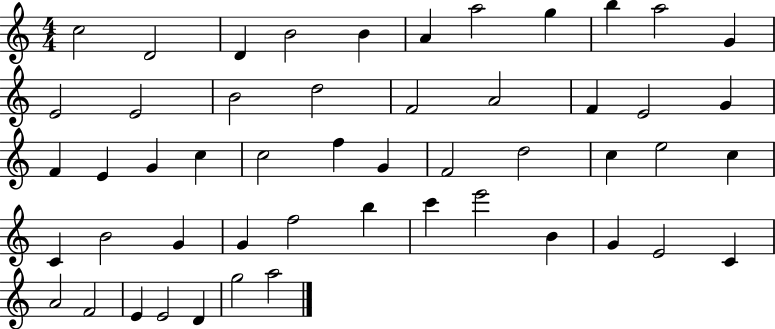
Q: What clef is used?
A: treble